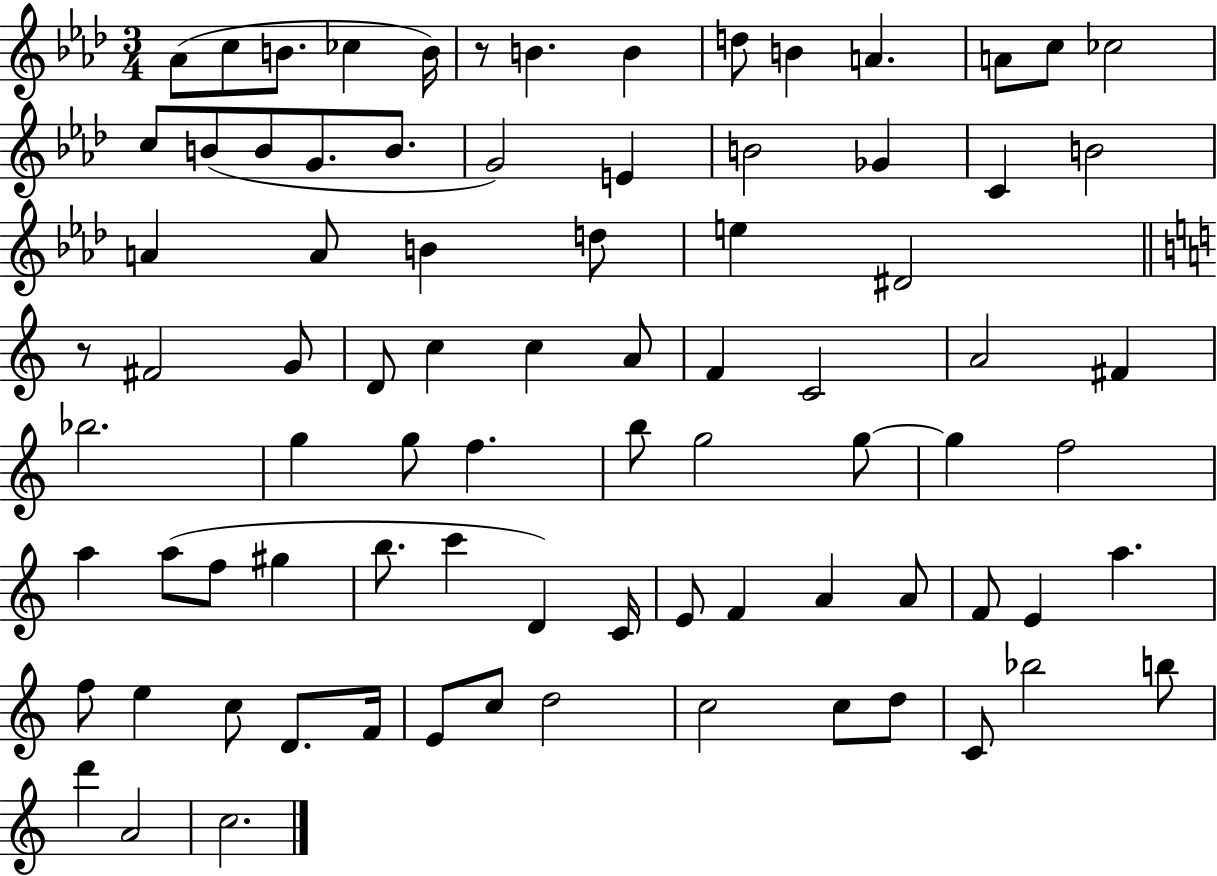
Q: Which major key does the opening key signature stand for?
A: Ab major